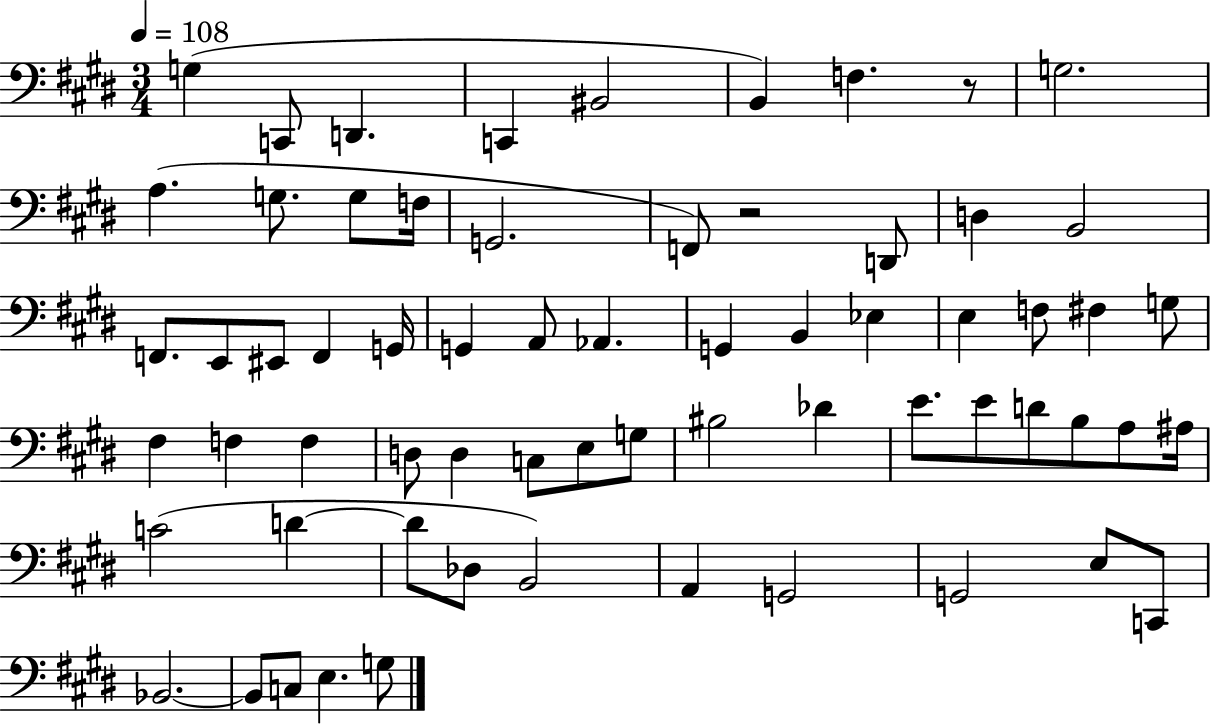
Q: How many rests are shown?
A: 2